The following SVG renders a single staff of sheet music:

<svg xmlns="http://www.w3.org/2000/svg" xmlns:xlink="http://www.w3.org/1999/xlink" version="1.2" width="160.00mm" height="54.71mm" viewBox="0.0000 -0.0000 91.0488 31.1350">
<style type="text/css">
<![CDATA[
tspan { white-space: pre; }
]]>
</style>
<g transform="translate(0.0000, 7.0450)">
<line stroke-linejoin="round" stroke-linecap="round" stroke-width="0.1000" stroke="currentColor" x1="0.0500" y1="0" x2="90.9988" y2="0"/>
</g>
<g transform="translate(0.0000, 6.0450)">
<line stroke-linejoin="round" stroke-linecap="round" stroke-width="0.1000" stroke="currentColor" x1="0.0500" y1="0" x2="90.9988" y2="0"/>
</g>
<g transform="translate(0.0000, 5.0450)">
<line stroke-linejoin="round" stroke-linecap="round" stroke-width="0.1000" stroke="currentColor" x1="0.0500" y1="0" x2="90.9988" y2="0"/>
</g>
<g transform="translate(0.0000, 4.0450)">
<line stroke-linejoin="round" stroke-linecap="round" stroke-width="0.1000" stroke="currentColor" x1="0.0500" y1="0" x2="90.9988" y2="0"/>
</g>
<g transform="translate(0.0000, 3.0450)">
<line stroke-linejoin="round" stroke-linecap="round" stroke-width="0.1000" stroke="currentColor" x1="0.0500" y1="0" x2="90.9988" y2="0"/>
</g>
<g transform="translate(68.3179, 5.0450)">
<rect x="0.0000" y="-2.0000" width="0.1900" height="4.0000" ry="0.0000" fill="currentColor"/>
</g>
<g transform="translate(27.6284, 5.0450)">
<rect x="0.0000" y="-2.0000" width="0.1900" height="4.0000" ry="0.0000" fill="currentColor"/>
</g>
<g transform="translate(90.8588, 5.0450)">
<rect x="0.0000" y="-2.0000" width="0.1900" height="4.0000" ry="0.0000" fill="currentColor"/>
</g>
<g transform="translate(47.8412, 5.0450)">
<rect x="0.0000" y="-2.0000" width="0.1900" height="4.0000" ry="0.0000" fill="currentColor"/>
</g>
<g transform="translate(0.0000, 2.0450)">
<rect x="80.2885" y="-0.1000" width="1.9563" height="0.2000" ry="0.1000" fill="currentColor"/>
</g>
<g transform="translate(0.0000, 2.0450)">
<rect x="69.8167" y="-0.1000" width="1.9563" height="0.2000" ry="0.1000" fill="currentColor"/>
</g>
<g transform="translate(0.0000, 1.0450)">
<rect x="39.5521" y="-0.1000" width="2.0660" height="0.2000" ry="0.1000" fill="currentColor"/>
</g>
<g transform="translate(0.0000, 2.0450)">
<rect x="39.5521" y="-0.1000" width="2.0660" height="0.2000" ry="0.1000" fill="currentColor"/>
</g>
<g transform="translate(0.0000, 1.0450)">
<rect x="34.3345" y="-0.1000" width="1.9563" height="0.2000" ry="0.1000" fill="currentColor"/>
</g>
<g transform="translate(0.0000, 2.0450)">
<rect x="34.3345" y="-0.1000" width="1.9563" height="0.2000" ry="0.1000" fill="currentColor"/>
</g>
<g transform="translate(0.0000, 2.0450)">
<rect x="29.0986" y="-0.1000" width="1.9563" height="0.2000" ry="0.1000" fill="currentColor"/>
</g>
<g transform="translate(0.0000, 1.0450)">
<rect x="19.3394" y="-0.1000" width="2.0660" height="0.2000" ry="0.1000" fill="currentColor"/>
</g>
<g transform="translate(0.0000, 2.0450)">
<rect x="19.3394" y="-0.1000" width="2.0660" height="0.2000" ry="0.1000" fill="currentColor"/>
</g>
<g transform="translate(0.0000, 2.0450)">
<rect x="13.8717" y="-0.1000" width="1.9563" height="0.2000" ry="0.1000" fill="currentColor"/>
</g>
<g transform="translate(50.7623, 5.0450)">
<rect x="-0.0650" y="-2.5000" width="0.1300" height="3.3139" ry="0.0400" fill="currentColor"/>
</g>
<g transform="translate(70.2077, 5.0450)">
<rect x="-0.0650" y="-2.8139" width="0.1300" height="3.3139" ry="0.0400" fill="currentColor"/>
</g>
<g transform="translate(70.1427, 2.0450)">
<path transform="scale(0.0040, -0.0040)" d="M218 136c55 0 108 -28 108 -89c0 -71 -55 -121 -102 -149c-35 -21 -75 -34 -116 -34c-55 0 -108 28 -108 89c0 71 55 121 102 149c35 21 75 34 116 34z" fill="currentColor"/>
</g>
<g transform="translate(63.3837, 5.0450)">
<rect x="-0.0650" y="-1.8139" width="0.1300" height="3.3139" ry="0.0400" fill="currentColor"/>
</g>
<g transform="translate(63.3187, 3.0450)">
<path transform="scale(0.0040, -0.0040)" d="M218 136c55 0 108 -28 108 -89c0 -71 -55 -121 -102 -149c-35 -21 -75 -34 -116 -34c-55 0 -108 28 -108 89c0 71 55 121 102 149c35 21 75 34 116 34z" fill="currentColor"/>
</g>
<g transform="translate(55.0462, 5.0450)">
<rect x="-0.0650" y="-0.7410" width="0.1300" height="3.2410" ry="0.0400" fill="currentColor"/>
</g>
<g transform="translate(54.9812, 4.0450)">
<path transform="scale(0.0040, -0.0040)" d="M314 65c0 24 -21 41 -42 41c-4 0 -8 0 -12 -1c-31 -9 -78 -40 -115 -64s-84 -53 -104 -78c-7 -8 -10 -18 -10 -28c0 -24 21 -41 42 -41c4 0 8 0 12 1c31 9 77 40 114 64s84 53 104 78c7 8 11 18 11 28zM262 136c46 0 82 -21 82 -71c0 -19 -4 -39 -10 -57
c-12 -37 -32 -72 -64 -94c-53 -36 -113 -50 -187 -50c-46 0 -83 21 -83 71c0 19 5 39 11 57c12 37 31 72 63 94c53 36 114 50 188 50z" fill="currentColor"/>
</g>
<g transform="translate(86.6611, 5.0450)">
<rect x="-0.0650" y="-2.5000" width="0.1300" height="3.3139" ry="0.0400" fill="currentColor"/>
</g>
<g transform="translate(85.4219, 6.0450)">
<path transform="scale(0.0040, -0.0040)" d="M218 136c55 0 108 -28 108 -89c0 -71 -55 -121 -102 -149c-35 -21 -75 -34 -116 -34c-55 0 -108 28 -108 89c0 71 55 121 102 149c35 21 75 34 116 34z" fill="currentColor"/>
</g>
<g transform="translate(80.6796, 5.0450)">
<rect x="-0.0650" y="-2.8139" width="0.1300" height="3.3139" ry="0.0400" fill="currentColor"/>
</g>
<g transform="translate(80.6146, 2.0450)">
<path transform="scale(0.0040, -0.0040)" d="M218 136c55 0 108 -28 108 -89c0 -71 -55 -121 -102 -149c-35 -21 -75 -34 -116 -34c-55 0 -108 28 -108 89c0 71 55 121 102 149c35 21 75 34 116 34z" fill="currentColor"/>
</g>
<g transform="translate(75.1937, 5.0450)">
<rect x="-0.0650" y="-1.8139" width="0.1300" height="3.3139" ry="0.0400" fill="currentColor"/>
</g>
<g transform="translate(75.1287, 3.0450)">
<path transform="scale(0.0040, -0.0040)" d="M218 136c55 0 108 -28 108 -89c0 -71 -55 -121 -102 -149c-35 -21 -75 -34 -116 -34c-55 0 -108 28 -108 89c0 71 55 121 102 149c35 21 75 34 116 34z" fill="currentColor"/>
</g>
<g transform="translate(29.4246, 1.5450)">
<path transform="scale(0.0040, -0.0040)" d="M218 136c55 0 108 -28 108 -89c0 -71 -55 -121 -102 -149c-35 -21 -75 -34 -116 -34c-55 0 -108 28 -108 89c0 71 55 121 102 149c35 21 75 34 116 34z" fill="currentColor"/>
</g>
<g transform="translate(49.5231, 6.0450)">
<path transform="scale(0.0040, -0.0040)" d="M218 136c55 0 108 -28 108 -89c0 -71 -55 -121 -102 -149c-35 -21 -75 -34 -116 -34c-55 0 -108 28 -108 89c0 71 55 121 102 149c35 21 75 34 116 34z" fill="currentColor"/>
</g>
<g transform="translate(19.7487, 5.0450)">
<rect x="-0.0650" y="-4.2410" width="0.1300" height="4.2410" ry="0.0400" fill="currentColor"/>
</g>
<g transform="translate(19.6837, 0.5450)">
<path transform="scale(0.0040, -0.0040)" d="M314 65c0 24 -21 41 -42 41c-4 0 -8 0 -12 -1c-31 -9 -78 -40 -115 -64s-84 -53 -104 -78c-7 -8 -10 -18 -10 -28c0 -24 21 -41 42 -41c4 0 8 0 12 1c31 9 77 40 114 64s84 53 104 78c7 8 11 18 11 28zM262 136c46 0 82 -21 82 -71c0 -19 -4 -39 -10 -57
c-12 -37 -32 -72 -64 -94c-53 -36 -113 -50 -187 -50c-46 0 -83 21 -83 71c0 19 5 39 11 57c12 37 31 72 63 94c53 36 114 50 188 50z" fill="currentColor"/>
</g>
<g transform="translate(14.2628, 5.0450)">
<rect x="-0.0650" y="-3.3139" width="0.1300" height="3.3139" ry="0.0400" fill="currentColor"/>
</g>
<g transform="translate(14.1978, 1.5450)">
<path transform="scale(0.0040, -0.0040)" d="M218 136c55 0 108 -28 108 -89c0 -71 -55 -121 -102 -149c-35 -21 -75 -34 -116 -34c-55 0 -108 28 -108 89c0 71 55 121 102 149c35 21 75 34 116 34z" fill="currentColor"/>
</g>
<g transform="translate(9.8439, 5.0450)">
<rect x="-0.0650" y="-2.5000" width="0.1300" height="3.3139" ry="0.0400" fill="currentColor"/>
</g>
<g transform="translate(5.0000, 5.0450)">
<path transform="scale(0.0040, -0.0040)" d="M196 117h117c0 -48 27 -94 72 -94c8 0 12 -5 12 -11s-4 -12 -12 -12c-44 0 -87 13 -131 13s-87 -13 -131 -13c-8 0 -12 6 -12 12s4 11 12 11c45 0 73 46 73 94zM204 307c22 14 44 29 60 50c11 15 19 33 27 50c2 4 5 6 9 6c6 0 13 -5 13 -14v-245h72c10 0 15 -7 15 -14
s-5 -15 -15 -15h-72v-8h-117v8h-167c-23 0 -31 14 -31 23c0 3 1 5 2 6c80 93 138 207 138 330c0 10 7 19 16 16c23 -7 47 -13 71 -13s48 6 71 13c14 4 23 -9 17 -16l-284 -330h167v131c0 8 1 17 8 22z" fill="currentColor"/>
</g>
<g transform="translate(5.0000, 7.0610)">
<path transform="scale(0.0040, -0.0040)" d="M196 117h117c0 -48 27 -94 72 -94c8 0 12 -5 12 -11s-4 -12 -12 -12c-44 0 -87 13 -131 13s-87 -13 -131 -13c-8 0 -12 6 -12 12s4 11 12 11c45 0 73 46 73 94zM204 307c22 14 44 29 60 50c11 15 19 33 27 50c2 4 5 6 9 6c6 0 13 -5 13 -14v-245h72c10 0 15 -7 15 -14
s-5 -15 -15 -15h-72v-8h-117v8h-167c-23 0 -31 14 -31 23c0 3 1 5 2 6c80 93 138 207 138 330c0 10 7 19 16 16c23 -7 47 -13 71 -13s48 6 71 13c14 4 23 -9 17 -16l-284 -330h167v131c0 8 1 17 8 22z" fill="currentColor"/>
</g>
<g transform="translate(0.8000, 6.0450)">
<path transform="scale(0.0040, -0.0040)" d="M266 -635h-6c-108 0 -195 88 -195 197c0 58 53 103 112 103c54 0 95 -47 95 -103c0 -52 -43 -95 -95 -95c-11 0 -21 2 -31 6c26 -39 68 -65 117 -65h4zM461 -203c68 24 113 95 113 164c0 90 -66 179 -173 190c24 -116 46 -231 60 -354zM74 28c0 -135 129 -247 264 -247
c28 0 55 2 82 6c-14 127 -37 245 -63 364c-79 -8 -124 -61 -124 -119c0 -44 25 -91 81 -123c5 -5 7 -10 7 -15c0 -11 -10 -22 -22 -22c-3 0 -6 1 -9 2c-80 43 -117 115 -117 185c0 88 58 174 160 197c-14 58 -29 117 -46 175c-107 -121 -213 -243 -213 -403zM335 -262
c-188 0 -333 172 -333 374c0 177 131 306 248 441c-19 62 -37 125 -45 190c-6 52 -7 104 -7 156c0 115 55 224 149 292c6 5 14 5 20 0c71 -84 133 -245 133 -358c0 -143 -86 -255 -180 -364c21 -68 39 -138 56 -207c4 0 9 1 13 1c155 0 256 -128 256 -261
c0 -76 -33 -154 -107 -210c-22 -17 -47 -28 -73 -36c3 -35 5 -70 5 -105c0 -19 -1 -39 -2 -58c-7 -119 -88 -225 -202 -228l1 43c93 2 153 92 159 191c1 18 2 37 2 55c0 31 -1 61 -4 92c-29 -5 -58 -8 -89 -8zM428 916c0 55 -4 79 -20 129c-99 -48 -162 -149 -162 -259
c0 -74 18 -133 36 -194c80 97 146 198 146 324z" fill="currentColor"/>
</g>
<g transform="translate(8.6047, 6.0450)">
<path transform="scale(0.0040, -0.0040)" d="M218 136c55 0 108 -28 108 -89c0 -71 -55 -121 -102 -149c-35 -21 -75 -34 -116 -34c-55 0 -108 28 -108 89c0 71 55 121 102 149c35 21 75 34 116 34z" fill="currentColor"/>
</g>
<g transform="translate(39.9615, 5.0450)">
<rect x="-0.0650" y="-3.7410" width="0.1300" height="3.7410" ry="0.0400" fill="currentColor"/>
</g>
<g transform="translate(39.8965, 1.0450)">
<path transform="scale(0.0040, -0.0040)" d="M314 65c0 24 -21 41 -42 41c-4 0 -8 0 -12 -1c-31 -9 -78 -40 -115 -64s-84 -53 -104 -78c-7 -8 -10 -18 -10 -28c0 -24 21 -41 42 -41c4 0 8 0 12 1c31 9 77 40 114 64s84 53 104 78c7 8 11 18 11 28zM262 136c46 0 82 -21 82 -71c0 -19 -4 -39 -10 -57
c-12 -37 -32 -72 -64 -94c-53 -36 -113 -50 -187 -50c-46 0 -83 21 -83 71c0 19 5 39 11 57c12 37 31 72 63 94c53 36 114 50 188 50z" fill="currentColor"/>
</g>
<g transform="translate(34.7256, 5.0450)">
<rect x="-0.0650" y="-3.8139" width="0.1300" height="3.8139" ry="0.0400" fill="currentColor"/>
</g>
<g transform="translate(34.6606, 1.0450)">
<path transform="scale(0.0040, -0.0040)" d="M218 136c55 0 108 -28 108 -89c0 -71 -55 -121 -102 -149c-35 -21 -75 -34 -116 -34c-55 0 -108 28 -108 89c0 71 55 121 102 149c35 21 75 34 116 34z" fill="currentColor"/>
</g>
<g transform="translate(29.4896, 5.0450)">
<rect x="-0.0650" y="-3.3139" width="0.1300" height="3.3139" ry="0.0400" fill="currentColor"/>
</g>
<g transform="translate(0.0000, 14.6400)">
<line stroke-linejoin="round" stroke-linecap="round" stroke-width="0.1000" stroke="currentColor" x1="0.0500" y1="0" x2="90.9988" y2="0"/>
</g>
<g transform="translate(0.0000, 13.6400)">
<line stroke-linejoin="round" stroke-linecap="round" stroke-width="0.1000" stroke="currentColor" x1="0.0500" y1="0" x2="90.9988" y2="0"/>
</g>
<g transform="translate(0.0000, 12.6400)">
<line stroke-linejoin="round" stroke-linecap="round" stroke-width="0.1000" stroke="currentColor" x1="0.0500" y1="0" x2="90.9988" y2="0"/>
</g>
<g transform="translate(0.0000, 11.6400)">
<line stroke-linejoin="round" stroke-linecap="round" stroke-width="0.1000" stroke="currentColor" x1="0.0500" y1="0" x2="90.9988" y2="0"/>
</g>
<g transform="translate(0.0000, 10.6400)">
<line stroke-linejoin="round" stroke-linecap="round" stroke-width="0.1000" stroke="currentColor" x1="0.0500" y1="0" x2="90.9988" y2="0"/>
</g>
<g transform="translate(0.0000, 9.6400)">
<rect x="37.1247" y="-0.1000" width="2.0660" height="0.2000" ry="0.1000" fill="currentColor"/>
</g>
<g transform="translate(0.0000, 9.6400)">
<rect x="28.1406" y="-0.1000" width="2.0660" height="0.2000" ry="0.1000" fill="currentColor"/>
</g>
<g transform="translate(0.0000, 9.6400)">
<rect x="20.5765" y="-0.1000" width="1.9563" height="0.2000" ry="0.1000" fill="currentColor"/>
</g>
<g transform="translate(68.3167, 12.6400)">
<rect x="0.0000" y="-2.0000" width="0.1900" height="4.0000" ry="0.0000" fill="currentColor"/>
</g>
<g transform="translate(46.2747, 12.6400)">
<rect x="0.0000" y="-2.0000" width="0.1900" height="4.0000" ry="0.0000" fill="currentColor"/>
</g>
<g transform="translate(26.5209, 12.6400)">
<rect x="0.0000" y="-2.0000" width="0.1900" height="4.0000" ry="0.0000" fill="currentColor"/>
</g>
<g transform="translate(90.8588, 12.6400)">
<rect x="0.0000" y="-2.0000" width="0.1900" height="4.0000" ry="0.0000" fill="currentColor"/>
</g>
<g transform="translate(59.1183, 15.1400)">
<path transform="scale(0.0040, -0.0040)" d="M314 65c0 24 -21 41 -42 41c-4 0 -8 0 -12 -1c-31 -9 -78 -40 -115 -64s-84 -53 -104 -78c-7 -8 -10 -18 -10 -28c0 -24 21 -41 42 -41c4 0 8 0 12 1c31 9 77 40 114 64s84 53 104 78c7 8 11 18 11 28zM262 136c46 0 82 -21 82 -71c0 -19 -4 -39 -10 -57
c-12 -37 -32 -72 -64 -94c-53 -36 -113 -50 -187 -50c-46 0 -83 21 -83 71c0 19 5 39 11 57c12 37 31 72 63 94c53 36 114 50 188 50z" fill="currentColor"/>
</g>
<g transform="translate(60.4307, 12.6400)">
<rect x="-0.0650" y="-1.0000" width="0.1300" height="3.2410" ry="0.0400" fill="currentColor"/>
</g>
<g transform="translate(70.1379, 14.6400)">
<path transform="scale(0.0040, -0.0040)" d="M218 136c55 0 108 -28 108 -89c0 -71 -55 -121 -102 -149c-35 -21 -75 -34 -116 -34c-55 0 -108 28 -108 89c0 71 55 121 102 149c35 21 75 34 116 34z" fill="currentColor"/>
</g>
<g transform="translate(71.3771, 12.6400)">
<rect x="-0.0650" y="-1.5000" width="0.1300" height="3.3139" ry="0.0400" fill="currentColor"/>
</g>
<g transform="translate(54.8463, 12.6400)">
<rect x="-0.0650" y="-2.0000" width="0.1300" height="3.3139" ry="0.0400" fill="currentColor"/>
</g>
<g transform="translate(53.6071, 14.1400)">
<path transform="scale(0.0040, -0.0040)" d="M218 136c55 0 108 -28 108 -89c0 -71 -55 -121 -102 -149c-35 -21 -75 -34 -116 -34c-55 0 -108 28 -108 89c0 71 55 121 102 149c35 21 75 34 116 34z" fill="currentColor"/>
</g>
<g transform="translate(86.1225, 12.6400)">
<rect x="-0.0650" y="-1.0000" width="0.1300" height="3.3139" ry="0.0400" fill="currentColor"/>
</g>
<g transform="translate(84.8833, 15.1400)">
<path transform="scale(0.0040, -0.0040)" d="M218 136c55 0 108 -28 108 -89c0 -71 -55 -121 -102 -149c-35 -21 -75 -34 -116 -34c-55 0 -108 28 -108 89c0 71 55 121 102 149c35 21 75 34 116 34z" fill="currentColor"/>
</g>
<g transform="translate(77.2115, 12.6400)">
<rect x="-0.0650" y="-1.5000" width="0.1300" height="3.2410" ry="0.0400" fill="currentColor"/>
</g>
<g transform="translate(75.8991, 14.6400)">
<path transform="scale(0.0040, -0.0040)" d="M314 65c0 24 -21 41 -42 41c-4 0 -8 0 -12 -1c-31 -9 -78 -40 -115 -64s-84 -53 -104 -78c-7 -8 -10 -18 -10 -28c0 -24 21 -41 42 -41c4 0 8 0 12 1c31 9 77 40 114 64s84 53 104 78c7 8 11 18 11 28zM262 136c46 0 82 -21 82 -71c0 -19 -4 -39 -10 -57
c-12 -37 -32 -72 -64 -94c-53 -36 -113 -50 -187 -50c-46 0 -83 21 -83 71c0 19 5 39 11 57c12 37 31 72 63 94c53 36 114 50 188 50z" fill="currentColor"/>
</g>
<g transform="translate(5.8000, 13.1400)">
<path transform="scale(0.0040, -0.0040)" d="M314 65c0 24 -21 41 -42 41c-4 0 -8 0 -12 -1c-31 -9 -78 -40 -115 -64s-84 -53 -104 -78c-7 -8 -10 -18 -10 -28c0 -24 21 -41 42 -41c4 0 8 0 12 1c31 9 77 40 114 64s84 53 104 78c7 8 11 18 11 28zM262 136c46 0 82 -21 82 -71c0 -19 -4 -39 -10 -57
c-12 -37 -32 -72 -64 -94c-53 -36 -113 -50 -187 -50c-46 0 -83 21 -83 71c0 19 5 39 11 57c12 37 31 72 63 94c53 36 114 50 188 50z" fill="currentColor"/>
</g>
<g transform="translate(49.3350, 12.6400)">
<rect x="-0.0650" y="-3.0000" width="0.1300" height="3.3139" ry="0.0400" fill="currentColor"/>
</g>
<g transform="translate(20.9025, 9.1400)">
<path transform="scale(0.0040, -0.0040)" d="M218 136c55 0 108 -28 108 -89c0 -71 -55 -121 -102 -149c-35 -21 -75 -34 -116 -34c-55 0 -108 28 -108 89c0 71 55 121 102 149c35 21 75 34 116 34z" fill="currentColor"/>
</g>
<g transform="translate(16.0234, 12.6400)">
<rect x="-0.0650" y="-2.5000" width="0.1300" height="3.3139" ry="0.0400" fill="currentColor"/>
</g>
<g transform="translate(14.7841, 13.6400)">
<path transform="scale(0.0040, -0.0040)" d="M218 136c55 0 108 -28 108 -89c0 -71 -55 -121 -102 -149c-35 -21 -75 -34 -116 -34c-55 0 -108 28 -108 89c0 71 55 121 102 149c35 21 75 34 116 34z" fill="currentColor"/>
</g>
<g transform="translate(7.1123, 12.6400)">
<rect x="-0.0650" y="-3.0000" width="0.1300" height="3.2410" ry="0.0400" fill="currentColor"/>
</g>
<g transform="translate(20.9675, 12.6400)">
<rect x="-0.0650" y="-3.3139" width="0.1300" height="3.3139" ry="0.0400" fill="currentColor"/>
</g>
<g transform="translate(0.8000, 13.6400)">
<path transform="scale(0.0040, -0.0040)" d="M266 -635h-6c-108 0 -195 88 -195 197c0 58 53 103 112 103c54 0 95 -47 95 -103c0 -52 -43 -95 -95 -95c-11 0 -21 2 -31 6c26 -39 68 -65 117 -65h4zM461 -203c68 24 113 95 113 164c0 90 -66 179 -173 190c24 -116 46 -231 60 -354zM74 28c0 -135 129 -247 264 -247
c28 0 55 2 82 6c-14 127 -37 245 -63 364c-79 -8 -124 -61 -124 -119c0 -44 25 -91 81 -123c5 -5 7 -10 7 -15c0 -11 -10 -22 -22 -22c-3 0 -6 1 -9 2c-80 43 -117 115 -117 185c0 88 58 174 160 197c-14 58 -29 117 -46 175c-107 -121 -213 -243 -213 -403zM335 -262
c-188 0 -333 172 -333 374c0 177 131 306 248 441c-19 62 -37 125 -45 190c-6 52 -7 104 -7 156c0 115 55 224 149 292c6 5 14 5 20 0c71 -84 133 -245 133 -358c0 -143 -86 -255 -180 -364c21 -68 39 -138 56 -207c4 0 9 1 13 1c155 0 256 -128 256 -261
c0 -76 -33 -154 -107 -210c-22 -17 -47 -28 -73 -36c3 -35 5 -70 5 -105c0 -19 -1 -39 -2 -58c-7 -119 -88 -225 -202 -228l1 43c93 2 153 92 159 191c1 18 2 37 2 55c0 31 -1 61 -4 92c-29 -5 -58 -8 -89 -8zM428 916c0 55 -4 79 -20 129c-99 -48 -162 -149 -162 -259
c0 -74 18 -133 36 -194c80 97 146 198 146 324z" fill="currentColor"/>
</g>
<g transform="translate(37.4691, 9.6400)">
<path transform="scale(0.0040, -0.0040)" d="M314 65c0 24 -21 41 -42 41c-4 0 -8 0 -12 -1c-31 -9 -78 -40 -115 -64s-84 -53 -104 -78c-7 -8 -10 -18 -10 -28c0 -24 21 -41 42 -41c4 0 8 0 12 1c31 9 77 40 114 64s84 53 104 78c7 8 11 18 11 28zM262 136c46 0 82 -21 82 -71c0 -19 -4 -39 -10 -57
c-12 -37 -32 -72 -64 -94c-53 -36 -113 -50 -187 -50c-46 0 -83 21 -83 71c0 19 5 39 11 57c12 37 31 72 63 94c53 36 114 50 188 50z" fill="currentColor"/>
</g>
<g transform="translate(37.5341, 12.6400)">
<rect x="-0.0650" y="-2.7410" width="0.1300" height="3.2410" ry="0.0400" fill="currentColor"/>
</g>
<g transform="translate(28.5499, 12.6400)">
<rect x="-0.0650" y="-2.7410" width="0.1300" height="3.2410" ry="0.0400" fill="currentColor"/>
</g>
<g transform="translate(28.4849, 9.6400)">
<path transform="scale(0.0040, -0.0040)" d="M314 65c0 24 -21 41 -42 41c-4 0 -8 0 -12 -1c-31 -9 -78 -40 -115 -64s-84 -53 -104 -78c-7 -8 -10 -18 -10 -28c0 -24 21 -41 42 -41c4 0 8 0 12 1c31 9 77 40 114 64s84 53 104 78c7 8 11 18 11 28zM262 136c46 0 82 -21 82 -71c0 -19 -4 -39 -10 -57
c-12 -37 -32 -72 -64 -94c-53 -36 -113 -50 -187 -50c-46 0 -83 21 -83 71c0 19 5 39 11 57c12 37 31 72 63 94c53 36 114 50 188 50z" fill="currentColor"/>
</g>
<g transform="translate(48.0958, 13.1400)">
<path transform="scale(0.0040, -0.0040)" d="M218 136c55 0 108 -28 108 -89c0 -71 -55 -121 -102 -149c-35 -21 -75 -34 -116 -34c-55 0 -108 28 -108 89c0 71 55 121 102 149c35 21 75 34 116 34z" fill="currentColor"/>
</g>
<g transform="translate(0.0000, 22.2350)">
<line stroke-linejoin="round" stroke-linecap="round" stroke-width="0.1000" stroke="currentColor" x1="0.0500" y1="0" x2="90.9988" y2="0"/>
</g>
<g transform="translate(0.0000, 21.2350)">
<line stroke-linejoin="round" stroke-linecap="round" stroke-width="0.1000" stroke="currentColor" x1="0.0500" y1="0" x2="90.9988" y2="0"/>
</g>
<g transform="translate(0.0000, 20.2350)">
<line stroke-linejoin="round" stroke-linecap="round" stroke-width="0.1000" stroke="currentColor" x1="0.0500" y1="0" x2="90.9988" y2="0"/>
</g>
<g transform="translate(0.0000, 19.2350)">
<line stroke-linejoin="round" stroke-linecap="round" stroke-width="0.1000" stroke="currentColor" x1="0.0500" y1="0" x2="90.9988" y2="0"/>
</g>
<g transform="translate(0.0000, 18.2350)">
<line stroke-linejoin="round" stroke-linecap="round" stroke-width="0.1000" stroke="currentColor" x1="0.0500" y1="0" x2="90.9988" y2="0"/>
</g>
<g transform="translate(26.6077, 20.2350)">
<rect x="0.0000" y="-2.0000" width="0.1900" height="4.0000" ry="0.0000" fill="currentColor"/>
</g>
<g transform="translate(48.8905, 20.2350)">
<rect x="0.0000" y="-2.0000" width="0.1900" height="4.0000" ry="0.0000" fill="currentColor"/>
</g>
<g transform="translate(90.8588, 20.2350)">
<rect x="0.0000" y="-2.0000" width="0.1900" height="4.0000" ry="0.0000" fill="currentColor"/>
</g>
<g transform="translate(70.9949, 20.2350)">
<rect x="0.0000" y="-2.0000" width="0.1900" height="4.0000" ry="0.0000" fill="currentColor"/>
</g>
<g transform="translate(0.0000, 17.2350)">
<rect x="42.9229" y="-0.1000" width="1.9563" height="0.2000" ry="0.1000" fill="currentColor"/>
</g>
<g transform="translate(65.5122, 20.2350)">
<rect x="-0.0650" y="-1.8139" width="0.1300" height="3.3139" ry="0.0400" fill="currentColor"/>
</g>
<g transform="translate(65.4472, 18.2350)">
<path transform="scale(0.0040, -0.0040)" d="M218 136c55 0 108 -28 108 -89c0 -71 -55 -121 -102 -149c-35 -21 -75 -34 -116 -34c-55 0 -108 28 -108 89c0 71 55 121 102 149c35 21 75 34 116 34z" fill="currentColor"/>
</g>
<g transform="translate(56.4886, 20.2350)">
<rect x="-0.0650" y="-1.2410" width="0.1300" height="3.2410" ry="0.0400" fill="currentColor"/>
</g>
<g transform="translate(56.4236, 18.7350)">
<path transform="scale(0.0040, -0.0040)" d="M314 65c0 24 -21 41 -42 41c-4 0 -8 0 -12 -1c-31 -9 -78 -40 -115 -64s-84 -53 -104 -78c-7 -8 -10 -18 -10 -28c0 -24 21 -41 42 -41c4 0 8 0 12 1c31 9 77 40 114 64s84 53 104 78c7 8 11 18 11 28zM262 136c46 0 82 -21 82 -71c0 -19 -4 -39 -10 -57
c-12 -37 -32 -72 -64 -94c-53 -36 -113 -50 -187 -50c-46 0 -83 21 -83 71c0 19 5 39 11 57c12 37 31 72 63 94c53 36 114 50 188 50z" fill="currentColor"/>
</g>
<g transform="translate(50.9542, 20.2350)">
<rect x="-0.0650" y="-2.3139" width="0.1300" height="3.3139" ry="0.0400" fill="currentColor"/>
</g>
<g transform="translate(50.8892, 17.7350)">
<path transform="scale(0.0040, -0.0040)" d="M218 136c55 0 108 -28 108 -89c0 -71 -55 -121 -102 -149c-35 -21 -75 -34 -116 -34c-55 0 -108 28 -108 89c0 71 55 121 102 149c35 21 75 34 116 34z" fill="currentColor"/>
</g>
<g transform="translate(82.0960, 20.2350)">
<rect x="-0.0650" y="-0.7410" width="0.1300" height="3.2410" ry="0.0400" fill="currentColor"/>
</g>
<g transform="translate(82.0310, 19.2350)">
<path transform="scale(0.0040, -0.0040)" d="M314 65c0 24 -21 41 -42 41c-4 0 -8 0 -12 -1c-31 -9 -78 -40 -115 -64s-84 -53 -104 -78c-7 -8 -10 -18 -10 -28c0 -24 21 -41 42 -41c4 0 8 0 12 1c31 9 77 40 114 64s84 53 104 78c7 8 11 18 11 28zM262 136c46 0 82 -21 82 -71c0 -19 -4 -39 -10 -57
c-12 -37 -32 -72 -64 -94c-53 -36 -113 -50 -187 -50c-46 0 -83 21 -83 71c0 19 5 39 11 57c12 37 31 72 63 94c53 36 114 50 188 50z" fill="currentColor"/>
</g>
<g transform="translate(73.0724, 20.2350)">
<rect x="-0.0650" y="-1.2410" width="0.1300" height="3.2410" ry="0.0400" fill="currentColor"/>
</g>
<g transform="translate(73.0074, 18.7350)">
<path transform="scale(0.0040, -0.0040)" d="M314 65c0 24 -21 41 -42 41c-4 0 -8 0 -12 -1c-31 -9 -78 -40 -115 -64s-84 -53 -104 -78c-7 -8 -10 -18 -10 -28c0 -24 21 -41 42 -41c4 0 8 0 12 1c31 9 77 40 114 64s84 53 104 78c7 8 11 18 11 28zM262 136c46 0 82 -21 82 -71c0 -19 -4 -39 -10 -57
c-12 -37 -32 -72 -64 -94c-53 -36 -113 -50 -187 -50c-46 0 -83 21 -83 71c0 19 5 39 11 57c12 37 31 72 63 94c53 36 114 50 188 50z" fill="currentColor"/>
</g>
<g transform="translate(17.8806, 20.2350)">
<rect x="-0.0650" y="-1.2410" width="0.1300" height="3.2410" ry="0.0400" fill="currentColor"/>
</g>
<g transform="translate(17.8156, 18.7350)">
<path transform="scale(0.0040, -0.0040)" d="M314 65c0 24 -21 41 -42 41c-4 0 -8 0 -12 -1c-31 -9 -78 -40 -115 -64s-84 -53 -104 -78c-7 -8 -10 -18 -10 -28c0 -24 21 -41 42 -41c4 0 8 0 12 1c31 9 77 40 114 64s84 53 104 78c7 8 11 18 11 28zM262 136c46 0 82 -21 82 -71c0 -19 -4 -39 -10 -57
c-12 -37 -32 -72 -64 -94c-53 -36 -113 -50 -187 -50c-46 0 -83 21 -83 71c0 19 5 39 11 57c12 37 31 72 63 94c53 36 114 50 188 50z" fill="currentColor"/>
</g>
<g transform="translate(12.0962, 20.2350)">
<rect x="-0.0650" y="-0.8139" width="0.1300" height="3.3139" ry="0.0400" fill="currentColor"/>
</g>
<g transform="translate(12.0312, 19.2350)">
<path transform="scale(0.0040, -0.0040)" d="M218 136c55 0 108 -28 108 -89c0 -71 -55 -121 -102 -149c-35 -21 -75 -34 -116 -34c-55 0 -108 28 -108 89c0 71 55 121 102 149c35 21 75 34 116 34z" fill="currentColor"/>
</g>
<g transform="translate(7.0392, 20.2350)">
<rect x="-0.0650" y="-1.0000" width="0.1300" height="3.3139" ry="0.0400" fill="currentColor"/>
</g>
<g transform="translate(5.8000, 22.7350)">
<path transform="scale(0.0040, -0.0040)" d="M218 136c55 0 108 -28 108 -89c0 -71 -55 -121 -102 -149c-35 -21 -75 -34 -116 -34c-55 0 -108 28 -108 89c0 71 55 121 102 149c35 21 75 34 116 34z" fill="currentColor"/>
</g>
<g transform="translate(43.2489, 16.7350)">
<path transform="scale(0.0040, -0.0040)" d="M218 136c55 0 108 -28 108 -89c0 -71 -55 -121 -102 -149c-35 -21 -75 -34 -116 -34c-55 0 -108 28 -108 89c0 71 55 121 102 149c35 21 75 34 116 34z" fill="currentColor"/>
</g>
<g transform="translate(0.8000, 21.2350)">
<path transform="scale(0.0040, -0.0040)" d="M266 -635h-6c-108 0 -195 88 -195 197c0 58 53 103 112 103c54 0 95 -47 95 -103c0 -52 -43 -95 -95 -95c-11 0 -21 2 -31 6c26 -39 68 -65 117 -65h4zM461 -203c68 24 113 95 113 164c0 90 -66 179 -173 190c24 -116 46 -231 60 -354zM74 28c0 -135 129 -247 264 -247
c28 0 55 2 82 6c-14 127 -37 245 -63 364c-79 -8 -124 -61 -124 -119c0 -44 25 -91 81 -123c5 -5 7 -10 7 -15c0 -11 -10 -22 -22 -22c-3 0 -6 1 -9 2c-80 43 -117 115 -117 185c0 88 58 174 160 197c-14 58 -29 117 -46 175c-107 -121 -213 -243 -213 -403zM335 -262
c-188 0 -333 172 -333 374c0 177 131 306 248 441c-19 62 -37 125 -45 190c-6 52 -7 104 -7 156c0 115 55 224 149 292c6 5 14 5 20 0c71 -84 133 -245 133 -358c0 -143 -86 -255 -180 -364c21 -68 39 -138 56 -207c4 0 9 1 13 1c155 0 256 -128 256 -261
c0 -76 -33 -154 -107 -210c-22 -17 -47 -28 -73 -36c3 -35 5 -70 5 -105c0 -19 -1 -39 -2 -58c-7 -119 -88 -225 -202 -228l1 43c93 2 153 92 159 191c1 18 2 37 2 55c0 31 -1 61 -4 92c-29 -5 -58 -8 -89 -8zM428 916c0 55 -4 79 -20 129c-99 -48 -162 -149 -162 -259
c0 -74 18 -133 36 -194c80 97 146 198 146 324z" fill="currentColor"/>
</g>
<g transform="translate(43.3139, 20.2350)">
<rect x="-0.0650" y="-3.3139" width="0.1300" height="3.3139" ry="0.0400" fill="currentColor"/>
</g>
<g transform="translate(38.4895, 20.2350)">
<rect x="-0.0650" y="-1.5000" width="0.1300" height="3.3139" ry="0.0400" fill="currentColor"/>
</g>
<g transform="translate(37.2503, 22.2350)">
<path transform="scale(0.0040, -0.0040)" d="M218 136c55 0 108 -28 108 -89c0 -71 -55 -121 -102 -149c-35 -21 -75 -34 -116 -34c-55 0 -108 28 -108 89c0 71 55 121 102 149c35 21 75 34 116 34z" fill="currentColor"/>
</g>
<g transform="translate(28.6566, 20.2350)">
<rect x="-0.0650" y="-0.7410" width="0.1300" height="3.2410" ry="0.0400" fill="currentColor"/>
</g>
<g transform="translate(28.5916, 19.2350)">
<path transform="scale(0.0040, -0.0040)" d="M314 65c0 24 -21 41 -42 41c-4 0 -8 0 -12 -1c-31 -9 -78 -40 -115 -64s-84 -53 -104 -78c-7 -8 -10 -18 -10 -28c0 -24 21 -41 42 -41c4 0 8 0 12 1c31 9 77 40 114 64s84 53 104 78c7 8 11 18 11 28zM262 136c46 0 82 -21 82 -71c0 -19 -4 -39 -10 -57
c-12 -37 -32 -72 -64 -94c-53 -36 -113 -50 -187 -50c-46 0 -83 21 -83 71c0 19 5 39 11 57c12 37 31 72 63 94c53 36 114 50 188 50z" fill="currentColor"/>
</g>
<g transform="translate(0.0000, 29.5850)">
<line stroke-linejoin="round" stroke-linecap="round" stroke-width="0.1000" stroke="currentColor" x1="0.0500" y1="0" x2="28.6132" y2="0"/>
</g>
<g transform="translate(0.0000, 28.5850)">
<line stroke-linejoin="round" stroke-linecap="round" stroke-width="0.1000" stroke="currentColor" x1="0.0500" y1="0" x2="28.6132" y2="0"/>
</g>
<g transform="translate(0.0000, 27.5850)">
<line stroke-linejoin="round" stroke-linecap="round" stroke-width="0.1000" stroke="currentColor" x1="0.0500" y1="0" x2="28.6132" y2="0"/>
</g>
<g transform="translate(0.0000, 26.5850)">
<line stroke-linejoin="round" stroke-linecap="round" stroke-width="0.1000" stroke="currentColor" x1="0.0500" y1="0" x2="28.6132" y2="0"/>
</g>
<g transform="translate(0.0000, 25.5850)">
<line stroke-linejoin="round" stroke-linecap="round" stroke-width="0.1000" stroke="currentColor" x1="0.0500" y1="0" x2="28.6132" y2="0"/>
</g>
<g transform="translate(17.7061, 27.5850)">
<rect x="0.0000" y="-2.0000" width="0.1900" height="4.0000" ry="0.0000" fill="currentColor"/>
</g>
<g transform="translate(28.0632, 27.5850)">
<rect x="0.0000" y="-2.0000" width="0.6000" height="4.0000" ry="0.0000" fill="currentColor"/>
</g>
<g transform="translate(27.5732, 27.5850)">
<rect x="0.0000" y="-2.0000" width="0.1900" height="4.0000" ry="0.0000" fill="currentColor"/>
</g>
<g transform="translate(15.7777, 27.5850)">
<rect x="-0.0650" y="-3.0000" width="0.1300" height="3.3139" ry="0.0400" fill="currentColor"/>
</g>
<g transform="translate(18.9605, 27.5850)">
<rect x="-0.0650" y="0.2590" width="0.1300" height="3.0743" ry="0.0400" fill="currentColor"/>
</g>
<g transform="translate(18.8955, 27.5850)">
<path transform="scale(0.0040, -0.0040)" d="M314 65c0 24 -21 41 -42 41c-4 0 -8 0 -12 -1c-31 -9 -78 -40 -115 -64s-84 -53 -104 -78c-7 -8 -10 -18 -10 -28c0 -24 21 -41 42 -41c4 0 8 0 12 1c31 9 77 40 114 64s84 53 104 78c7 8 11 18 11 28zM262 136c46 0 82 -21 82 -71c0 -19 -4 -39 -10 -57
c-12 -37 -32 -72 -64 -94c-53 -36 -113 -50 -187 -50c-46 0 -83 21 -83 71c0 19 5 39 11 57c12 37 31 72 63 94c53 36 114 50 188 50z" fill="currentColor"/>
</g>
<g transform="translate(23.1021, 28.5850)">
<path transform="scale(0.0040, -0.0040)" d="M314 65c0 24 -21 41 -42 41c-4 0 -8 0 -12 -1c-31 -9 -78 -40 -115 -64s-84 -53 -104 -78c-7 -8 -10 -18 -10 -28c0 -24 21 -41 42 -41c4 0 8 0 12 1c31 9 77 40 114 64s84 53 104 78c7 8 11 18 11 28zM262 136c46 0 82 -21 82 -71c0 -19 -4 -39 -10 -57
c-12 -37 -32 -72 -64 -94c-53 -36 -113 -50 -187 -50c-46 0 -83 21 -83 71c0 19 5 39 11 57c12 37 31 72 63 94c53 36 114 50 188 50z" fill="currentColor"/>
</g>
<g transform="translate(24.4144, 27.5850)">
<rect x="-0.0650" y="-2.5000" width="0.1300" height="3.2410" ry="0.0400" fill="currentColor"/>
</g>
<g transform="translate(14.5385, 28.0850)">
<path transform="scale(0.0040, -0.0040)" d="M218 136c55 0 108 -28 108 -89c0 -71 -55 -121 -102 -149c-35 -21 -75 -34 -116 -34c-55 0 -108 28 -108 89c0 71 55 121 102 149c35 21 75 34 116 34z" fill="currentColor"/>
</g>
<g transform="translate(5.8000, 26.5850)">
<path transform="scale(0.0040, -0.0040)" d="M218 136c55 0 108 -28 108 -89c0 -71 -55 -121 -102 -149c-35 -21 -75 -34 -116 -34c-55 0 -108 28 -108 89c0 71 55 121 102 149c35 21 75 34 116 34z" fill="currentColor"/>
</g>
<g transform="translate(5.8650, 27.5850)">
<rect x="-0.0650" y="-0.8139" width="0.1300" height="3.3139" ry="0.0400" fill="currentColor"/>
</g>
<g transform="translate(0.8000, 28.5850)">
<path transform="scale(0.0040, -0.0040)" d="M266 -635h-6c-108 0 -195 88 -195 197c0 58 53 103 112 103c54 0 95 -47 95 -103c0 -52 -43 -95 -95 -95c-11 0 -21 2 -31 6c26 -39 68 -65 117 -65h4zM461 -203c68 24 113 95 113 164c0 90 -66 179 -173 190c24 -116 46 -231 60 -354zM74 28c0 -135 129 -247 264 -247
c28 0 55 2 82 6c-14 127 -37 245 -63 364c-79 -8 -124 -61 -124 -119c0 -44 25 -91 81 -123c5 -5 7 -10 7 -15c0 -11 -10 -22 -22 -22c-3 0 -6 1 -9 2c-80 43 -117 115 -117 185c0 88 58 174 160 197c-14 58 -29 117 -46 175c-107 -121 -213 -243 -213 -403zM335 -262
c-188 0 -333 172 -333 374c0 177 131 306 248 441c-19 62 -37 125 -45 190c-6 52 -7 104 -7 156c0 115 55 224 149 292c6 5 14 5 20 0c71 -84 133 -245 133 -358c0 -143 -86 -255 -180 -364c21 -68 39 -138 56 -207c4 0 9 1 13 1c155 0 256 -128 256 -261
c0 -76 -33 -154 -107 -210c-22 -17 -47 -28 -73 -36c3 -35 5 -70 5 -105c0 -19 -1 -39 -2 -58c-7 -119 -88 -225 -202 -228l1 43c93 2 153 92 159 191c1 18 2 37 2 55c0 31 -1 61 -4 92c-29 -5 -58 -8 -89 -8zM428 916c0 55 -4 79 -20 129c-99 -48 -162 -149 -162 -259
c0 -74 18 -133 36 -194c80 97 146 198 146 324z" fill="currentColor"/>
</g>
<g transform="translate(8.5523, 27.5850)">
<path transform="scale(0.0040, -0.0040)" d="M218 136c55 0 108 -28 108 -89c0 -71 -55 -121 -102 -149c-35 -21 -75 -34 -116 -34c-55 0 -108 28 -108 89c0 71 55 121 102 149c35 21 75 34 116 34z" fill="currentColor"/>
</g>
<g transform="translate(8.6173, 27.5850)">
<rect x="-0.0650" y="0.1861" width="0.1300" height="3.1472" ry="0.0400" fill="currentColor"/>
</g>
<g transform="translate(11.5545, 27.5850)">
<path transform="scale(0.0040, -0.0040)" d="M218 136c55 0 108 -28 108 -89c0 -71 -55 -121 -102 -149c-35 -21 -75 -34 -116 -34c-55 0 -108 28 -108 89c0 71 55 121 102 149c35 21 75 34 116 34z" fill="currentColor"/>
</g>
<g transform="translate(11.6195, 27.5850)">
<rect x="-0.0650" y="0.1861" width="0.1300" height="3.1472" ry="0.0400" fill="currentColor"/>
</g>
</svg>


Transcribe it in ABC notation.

X:1
T:
M:4/4
L:1/8
K:C
G2 b2 d'4 | b2 c'2 c'4 | G2 d4 f2 | a2 f2 a2 G2 |
A4 G2 b2 | a4 a4 | A2 F2 D4 | E2 E4 D2 |
D2 d2 e4 | d4 E2 b2 | g2 e4 f2 | e4 d4 |
d2 B2 B2 A2 | B4 G4 |]